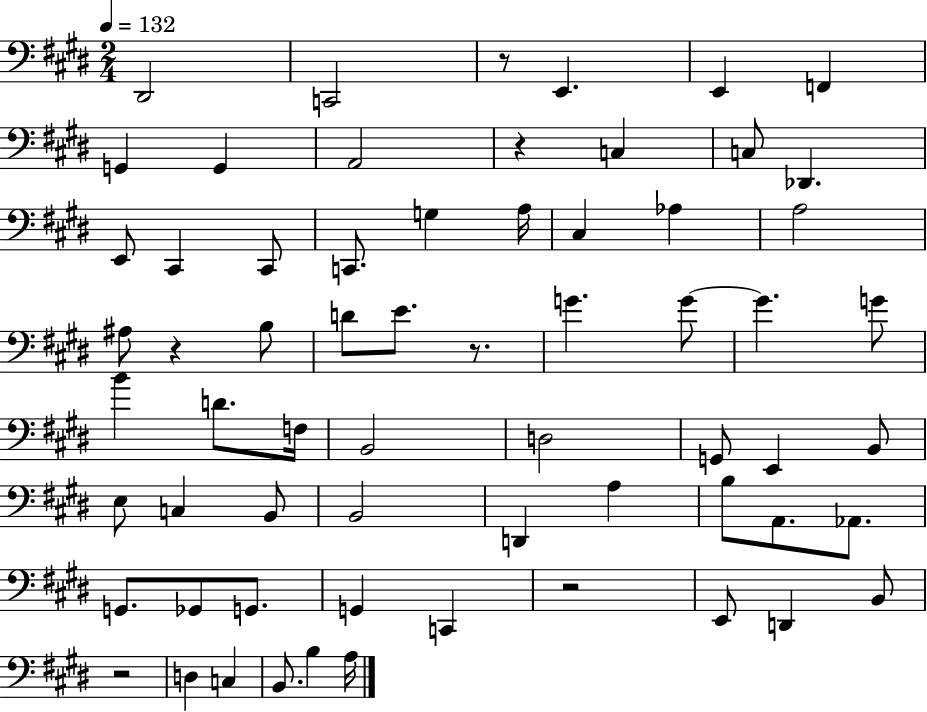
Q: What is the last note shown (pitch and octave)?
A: A3